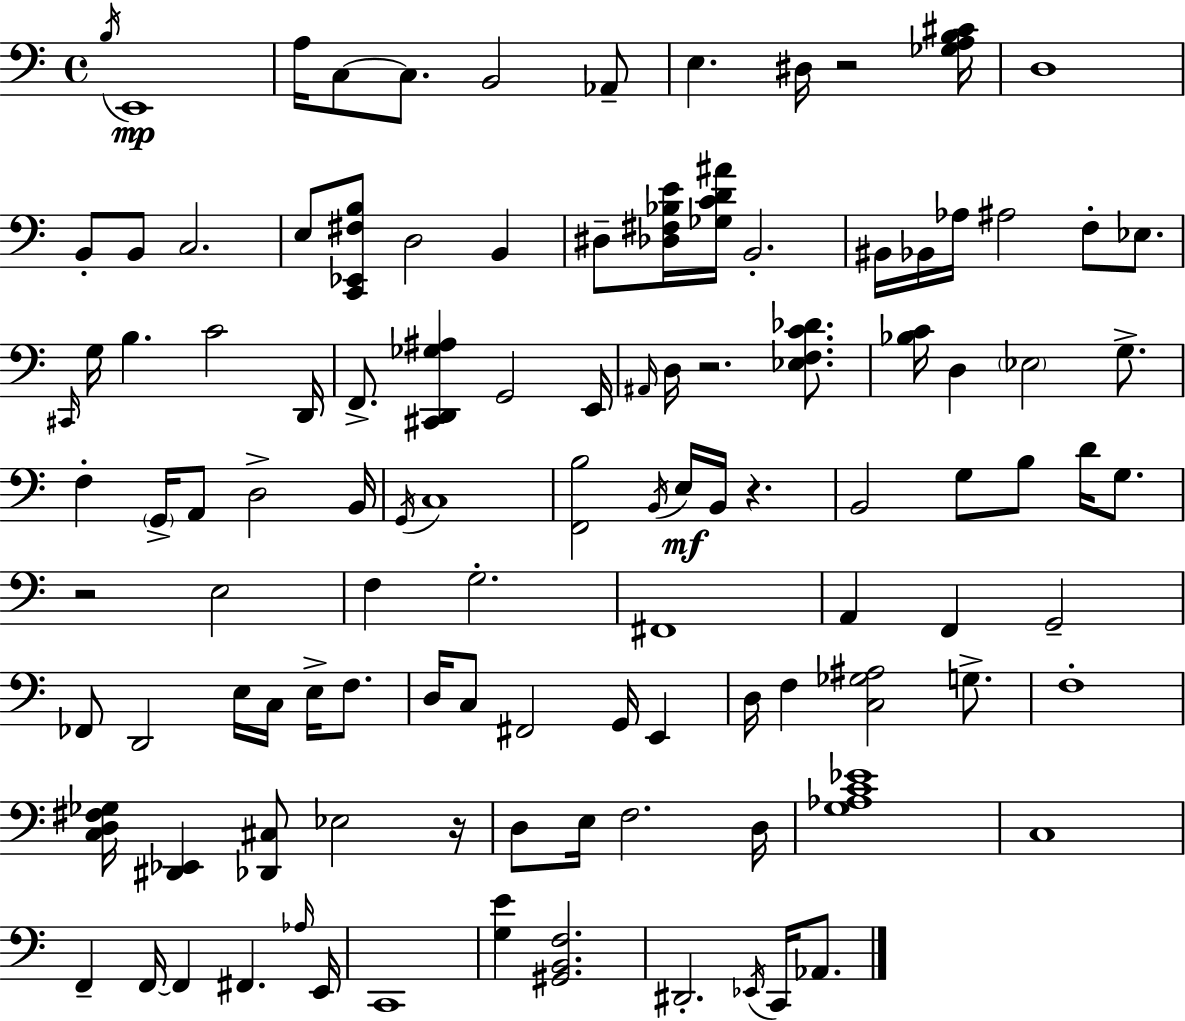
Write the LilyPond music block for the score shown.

{
  \clef bass
  \time 4/4
  \defaultTimeSignature
  \key c \major
  \acciaccatura { b16 }\mp e,1 | a16 c8~ c8. b,2 aes,8-- | e4. dis16 r2 <ges a b cis'>16 | d1 | \break b,8-. b,8 c2. | e8 <c, ees, fis b>8 d2 b,4 | dis8-- <des fis bes e'>16 <ges c' d' ais'>16 b,2.-. | bis,16 bes,16 aes16 ais2 f8-. ees8. | \break \grace { cis,16 } g16 b4. c'2 d,16 | f,8.-> <cis, d, ges ais>4 g,2 e,16 | \grace { ais,16 } d16 r2. <ees f c' des'>8. | <bes c'>16 d4 \parenthesize ees2 g8.-> | \break f4-. \parenthesize g,16-> a,8 d2-> b,16 | \acciaccatura { g,16 } c1 | <f, b>2 \acciaccatura { b,16 } e16\mf b,16 r4. | b,2 g8 b8 d'16 g8. | \break r2 e2 | f4 g2.-. | fis,1 | a,4 f,4 g,2-- | \break fes,8 d,2 e16 c16 e16-> f8. | d16 c8 fis,2 g,16 e,4 | d16 f4 <c ges ais>2 g8.-> | f1-. | \break <c d fis ges>16 <dis, ees,>4 <des, cis>8 ees2 r16 | d8 e16 f2. d16 | <g aes c' ees'>1 | c1 | \break f,4-- f,16~ f,4 fis,4. \grace { aes16 } e,16 | c,1 | <g e'>4 <gis, b, f>2. | dis,2.-. \acciaccatura { ees,16 } c,16 aes,8. | \break \bar "|."
}